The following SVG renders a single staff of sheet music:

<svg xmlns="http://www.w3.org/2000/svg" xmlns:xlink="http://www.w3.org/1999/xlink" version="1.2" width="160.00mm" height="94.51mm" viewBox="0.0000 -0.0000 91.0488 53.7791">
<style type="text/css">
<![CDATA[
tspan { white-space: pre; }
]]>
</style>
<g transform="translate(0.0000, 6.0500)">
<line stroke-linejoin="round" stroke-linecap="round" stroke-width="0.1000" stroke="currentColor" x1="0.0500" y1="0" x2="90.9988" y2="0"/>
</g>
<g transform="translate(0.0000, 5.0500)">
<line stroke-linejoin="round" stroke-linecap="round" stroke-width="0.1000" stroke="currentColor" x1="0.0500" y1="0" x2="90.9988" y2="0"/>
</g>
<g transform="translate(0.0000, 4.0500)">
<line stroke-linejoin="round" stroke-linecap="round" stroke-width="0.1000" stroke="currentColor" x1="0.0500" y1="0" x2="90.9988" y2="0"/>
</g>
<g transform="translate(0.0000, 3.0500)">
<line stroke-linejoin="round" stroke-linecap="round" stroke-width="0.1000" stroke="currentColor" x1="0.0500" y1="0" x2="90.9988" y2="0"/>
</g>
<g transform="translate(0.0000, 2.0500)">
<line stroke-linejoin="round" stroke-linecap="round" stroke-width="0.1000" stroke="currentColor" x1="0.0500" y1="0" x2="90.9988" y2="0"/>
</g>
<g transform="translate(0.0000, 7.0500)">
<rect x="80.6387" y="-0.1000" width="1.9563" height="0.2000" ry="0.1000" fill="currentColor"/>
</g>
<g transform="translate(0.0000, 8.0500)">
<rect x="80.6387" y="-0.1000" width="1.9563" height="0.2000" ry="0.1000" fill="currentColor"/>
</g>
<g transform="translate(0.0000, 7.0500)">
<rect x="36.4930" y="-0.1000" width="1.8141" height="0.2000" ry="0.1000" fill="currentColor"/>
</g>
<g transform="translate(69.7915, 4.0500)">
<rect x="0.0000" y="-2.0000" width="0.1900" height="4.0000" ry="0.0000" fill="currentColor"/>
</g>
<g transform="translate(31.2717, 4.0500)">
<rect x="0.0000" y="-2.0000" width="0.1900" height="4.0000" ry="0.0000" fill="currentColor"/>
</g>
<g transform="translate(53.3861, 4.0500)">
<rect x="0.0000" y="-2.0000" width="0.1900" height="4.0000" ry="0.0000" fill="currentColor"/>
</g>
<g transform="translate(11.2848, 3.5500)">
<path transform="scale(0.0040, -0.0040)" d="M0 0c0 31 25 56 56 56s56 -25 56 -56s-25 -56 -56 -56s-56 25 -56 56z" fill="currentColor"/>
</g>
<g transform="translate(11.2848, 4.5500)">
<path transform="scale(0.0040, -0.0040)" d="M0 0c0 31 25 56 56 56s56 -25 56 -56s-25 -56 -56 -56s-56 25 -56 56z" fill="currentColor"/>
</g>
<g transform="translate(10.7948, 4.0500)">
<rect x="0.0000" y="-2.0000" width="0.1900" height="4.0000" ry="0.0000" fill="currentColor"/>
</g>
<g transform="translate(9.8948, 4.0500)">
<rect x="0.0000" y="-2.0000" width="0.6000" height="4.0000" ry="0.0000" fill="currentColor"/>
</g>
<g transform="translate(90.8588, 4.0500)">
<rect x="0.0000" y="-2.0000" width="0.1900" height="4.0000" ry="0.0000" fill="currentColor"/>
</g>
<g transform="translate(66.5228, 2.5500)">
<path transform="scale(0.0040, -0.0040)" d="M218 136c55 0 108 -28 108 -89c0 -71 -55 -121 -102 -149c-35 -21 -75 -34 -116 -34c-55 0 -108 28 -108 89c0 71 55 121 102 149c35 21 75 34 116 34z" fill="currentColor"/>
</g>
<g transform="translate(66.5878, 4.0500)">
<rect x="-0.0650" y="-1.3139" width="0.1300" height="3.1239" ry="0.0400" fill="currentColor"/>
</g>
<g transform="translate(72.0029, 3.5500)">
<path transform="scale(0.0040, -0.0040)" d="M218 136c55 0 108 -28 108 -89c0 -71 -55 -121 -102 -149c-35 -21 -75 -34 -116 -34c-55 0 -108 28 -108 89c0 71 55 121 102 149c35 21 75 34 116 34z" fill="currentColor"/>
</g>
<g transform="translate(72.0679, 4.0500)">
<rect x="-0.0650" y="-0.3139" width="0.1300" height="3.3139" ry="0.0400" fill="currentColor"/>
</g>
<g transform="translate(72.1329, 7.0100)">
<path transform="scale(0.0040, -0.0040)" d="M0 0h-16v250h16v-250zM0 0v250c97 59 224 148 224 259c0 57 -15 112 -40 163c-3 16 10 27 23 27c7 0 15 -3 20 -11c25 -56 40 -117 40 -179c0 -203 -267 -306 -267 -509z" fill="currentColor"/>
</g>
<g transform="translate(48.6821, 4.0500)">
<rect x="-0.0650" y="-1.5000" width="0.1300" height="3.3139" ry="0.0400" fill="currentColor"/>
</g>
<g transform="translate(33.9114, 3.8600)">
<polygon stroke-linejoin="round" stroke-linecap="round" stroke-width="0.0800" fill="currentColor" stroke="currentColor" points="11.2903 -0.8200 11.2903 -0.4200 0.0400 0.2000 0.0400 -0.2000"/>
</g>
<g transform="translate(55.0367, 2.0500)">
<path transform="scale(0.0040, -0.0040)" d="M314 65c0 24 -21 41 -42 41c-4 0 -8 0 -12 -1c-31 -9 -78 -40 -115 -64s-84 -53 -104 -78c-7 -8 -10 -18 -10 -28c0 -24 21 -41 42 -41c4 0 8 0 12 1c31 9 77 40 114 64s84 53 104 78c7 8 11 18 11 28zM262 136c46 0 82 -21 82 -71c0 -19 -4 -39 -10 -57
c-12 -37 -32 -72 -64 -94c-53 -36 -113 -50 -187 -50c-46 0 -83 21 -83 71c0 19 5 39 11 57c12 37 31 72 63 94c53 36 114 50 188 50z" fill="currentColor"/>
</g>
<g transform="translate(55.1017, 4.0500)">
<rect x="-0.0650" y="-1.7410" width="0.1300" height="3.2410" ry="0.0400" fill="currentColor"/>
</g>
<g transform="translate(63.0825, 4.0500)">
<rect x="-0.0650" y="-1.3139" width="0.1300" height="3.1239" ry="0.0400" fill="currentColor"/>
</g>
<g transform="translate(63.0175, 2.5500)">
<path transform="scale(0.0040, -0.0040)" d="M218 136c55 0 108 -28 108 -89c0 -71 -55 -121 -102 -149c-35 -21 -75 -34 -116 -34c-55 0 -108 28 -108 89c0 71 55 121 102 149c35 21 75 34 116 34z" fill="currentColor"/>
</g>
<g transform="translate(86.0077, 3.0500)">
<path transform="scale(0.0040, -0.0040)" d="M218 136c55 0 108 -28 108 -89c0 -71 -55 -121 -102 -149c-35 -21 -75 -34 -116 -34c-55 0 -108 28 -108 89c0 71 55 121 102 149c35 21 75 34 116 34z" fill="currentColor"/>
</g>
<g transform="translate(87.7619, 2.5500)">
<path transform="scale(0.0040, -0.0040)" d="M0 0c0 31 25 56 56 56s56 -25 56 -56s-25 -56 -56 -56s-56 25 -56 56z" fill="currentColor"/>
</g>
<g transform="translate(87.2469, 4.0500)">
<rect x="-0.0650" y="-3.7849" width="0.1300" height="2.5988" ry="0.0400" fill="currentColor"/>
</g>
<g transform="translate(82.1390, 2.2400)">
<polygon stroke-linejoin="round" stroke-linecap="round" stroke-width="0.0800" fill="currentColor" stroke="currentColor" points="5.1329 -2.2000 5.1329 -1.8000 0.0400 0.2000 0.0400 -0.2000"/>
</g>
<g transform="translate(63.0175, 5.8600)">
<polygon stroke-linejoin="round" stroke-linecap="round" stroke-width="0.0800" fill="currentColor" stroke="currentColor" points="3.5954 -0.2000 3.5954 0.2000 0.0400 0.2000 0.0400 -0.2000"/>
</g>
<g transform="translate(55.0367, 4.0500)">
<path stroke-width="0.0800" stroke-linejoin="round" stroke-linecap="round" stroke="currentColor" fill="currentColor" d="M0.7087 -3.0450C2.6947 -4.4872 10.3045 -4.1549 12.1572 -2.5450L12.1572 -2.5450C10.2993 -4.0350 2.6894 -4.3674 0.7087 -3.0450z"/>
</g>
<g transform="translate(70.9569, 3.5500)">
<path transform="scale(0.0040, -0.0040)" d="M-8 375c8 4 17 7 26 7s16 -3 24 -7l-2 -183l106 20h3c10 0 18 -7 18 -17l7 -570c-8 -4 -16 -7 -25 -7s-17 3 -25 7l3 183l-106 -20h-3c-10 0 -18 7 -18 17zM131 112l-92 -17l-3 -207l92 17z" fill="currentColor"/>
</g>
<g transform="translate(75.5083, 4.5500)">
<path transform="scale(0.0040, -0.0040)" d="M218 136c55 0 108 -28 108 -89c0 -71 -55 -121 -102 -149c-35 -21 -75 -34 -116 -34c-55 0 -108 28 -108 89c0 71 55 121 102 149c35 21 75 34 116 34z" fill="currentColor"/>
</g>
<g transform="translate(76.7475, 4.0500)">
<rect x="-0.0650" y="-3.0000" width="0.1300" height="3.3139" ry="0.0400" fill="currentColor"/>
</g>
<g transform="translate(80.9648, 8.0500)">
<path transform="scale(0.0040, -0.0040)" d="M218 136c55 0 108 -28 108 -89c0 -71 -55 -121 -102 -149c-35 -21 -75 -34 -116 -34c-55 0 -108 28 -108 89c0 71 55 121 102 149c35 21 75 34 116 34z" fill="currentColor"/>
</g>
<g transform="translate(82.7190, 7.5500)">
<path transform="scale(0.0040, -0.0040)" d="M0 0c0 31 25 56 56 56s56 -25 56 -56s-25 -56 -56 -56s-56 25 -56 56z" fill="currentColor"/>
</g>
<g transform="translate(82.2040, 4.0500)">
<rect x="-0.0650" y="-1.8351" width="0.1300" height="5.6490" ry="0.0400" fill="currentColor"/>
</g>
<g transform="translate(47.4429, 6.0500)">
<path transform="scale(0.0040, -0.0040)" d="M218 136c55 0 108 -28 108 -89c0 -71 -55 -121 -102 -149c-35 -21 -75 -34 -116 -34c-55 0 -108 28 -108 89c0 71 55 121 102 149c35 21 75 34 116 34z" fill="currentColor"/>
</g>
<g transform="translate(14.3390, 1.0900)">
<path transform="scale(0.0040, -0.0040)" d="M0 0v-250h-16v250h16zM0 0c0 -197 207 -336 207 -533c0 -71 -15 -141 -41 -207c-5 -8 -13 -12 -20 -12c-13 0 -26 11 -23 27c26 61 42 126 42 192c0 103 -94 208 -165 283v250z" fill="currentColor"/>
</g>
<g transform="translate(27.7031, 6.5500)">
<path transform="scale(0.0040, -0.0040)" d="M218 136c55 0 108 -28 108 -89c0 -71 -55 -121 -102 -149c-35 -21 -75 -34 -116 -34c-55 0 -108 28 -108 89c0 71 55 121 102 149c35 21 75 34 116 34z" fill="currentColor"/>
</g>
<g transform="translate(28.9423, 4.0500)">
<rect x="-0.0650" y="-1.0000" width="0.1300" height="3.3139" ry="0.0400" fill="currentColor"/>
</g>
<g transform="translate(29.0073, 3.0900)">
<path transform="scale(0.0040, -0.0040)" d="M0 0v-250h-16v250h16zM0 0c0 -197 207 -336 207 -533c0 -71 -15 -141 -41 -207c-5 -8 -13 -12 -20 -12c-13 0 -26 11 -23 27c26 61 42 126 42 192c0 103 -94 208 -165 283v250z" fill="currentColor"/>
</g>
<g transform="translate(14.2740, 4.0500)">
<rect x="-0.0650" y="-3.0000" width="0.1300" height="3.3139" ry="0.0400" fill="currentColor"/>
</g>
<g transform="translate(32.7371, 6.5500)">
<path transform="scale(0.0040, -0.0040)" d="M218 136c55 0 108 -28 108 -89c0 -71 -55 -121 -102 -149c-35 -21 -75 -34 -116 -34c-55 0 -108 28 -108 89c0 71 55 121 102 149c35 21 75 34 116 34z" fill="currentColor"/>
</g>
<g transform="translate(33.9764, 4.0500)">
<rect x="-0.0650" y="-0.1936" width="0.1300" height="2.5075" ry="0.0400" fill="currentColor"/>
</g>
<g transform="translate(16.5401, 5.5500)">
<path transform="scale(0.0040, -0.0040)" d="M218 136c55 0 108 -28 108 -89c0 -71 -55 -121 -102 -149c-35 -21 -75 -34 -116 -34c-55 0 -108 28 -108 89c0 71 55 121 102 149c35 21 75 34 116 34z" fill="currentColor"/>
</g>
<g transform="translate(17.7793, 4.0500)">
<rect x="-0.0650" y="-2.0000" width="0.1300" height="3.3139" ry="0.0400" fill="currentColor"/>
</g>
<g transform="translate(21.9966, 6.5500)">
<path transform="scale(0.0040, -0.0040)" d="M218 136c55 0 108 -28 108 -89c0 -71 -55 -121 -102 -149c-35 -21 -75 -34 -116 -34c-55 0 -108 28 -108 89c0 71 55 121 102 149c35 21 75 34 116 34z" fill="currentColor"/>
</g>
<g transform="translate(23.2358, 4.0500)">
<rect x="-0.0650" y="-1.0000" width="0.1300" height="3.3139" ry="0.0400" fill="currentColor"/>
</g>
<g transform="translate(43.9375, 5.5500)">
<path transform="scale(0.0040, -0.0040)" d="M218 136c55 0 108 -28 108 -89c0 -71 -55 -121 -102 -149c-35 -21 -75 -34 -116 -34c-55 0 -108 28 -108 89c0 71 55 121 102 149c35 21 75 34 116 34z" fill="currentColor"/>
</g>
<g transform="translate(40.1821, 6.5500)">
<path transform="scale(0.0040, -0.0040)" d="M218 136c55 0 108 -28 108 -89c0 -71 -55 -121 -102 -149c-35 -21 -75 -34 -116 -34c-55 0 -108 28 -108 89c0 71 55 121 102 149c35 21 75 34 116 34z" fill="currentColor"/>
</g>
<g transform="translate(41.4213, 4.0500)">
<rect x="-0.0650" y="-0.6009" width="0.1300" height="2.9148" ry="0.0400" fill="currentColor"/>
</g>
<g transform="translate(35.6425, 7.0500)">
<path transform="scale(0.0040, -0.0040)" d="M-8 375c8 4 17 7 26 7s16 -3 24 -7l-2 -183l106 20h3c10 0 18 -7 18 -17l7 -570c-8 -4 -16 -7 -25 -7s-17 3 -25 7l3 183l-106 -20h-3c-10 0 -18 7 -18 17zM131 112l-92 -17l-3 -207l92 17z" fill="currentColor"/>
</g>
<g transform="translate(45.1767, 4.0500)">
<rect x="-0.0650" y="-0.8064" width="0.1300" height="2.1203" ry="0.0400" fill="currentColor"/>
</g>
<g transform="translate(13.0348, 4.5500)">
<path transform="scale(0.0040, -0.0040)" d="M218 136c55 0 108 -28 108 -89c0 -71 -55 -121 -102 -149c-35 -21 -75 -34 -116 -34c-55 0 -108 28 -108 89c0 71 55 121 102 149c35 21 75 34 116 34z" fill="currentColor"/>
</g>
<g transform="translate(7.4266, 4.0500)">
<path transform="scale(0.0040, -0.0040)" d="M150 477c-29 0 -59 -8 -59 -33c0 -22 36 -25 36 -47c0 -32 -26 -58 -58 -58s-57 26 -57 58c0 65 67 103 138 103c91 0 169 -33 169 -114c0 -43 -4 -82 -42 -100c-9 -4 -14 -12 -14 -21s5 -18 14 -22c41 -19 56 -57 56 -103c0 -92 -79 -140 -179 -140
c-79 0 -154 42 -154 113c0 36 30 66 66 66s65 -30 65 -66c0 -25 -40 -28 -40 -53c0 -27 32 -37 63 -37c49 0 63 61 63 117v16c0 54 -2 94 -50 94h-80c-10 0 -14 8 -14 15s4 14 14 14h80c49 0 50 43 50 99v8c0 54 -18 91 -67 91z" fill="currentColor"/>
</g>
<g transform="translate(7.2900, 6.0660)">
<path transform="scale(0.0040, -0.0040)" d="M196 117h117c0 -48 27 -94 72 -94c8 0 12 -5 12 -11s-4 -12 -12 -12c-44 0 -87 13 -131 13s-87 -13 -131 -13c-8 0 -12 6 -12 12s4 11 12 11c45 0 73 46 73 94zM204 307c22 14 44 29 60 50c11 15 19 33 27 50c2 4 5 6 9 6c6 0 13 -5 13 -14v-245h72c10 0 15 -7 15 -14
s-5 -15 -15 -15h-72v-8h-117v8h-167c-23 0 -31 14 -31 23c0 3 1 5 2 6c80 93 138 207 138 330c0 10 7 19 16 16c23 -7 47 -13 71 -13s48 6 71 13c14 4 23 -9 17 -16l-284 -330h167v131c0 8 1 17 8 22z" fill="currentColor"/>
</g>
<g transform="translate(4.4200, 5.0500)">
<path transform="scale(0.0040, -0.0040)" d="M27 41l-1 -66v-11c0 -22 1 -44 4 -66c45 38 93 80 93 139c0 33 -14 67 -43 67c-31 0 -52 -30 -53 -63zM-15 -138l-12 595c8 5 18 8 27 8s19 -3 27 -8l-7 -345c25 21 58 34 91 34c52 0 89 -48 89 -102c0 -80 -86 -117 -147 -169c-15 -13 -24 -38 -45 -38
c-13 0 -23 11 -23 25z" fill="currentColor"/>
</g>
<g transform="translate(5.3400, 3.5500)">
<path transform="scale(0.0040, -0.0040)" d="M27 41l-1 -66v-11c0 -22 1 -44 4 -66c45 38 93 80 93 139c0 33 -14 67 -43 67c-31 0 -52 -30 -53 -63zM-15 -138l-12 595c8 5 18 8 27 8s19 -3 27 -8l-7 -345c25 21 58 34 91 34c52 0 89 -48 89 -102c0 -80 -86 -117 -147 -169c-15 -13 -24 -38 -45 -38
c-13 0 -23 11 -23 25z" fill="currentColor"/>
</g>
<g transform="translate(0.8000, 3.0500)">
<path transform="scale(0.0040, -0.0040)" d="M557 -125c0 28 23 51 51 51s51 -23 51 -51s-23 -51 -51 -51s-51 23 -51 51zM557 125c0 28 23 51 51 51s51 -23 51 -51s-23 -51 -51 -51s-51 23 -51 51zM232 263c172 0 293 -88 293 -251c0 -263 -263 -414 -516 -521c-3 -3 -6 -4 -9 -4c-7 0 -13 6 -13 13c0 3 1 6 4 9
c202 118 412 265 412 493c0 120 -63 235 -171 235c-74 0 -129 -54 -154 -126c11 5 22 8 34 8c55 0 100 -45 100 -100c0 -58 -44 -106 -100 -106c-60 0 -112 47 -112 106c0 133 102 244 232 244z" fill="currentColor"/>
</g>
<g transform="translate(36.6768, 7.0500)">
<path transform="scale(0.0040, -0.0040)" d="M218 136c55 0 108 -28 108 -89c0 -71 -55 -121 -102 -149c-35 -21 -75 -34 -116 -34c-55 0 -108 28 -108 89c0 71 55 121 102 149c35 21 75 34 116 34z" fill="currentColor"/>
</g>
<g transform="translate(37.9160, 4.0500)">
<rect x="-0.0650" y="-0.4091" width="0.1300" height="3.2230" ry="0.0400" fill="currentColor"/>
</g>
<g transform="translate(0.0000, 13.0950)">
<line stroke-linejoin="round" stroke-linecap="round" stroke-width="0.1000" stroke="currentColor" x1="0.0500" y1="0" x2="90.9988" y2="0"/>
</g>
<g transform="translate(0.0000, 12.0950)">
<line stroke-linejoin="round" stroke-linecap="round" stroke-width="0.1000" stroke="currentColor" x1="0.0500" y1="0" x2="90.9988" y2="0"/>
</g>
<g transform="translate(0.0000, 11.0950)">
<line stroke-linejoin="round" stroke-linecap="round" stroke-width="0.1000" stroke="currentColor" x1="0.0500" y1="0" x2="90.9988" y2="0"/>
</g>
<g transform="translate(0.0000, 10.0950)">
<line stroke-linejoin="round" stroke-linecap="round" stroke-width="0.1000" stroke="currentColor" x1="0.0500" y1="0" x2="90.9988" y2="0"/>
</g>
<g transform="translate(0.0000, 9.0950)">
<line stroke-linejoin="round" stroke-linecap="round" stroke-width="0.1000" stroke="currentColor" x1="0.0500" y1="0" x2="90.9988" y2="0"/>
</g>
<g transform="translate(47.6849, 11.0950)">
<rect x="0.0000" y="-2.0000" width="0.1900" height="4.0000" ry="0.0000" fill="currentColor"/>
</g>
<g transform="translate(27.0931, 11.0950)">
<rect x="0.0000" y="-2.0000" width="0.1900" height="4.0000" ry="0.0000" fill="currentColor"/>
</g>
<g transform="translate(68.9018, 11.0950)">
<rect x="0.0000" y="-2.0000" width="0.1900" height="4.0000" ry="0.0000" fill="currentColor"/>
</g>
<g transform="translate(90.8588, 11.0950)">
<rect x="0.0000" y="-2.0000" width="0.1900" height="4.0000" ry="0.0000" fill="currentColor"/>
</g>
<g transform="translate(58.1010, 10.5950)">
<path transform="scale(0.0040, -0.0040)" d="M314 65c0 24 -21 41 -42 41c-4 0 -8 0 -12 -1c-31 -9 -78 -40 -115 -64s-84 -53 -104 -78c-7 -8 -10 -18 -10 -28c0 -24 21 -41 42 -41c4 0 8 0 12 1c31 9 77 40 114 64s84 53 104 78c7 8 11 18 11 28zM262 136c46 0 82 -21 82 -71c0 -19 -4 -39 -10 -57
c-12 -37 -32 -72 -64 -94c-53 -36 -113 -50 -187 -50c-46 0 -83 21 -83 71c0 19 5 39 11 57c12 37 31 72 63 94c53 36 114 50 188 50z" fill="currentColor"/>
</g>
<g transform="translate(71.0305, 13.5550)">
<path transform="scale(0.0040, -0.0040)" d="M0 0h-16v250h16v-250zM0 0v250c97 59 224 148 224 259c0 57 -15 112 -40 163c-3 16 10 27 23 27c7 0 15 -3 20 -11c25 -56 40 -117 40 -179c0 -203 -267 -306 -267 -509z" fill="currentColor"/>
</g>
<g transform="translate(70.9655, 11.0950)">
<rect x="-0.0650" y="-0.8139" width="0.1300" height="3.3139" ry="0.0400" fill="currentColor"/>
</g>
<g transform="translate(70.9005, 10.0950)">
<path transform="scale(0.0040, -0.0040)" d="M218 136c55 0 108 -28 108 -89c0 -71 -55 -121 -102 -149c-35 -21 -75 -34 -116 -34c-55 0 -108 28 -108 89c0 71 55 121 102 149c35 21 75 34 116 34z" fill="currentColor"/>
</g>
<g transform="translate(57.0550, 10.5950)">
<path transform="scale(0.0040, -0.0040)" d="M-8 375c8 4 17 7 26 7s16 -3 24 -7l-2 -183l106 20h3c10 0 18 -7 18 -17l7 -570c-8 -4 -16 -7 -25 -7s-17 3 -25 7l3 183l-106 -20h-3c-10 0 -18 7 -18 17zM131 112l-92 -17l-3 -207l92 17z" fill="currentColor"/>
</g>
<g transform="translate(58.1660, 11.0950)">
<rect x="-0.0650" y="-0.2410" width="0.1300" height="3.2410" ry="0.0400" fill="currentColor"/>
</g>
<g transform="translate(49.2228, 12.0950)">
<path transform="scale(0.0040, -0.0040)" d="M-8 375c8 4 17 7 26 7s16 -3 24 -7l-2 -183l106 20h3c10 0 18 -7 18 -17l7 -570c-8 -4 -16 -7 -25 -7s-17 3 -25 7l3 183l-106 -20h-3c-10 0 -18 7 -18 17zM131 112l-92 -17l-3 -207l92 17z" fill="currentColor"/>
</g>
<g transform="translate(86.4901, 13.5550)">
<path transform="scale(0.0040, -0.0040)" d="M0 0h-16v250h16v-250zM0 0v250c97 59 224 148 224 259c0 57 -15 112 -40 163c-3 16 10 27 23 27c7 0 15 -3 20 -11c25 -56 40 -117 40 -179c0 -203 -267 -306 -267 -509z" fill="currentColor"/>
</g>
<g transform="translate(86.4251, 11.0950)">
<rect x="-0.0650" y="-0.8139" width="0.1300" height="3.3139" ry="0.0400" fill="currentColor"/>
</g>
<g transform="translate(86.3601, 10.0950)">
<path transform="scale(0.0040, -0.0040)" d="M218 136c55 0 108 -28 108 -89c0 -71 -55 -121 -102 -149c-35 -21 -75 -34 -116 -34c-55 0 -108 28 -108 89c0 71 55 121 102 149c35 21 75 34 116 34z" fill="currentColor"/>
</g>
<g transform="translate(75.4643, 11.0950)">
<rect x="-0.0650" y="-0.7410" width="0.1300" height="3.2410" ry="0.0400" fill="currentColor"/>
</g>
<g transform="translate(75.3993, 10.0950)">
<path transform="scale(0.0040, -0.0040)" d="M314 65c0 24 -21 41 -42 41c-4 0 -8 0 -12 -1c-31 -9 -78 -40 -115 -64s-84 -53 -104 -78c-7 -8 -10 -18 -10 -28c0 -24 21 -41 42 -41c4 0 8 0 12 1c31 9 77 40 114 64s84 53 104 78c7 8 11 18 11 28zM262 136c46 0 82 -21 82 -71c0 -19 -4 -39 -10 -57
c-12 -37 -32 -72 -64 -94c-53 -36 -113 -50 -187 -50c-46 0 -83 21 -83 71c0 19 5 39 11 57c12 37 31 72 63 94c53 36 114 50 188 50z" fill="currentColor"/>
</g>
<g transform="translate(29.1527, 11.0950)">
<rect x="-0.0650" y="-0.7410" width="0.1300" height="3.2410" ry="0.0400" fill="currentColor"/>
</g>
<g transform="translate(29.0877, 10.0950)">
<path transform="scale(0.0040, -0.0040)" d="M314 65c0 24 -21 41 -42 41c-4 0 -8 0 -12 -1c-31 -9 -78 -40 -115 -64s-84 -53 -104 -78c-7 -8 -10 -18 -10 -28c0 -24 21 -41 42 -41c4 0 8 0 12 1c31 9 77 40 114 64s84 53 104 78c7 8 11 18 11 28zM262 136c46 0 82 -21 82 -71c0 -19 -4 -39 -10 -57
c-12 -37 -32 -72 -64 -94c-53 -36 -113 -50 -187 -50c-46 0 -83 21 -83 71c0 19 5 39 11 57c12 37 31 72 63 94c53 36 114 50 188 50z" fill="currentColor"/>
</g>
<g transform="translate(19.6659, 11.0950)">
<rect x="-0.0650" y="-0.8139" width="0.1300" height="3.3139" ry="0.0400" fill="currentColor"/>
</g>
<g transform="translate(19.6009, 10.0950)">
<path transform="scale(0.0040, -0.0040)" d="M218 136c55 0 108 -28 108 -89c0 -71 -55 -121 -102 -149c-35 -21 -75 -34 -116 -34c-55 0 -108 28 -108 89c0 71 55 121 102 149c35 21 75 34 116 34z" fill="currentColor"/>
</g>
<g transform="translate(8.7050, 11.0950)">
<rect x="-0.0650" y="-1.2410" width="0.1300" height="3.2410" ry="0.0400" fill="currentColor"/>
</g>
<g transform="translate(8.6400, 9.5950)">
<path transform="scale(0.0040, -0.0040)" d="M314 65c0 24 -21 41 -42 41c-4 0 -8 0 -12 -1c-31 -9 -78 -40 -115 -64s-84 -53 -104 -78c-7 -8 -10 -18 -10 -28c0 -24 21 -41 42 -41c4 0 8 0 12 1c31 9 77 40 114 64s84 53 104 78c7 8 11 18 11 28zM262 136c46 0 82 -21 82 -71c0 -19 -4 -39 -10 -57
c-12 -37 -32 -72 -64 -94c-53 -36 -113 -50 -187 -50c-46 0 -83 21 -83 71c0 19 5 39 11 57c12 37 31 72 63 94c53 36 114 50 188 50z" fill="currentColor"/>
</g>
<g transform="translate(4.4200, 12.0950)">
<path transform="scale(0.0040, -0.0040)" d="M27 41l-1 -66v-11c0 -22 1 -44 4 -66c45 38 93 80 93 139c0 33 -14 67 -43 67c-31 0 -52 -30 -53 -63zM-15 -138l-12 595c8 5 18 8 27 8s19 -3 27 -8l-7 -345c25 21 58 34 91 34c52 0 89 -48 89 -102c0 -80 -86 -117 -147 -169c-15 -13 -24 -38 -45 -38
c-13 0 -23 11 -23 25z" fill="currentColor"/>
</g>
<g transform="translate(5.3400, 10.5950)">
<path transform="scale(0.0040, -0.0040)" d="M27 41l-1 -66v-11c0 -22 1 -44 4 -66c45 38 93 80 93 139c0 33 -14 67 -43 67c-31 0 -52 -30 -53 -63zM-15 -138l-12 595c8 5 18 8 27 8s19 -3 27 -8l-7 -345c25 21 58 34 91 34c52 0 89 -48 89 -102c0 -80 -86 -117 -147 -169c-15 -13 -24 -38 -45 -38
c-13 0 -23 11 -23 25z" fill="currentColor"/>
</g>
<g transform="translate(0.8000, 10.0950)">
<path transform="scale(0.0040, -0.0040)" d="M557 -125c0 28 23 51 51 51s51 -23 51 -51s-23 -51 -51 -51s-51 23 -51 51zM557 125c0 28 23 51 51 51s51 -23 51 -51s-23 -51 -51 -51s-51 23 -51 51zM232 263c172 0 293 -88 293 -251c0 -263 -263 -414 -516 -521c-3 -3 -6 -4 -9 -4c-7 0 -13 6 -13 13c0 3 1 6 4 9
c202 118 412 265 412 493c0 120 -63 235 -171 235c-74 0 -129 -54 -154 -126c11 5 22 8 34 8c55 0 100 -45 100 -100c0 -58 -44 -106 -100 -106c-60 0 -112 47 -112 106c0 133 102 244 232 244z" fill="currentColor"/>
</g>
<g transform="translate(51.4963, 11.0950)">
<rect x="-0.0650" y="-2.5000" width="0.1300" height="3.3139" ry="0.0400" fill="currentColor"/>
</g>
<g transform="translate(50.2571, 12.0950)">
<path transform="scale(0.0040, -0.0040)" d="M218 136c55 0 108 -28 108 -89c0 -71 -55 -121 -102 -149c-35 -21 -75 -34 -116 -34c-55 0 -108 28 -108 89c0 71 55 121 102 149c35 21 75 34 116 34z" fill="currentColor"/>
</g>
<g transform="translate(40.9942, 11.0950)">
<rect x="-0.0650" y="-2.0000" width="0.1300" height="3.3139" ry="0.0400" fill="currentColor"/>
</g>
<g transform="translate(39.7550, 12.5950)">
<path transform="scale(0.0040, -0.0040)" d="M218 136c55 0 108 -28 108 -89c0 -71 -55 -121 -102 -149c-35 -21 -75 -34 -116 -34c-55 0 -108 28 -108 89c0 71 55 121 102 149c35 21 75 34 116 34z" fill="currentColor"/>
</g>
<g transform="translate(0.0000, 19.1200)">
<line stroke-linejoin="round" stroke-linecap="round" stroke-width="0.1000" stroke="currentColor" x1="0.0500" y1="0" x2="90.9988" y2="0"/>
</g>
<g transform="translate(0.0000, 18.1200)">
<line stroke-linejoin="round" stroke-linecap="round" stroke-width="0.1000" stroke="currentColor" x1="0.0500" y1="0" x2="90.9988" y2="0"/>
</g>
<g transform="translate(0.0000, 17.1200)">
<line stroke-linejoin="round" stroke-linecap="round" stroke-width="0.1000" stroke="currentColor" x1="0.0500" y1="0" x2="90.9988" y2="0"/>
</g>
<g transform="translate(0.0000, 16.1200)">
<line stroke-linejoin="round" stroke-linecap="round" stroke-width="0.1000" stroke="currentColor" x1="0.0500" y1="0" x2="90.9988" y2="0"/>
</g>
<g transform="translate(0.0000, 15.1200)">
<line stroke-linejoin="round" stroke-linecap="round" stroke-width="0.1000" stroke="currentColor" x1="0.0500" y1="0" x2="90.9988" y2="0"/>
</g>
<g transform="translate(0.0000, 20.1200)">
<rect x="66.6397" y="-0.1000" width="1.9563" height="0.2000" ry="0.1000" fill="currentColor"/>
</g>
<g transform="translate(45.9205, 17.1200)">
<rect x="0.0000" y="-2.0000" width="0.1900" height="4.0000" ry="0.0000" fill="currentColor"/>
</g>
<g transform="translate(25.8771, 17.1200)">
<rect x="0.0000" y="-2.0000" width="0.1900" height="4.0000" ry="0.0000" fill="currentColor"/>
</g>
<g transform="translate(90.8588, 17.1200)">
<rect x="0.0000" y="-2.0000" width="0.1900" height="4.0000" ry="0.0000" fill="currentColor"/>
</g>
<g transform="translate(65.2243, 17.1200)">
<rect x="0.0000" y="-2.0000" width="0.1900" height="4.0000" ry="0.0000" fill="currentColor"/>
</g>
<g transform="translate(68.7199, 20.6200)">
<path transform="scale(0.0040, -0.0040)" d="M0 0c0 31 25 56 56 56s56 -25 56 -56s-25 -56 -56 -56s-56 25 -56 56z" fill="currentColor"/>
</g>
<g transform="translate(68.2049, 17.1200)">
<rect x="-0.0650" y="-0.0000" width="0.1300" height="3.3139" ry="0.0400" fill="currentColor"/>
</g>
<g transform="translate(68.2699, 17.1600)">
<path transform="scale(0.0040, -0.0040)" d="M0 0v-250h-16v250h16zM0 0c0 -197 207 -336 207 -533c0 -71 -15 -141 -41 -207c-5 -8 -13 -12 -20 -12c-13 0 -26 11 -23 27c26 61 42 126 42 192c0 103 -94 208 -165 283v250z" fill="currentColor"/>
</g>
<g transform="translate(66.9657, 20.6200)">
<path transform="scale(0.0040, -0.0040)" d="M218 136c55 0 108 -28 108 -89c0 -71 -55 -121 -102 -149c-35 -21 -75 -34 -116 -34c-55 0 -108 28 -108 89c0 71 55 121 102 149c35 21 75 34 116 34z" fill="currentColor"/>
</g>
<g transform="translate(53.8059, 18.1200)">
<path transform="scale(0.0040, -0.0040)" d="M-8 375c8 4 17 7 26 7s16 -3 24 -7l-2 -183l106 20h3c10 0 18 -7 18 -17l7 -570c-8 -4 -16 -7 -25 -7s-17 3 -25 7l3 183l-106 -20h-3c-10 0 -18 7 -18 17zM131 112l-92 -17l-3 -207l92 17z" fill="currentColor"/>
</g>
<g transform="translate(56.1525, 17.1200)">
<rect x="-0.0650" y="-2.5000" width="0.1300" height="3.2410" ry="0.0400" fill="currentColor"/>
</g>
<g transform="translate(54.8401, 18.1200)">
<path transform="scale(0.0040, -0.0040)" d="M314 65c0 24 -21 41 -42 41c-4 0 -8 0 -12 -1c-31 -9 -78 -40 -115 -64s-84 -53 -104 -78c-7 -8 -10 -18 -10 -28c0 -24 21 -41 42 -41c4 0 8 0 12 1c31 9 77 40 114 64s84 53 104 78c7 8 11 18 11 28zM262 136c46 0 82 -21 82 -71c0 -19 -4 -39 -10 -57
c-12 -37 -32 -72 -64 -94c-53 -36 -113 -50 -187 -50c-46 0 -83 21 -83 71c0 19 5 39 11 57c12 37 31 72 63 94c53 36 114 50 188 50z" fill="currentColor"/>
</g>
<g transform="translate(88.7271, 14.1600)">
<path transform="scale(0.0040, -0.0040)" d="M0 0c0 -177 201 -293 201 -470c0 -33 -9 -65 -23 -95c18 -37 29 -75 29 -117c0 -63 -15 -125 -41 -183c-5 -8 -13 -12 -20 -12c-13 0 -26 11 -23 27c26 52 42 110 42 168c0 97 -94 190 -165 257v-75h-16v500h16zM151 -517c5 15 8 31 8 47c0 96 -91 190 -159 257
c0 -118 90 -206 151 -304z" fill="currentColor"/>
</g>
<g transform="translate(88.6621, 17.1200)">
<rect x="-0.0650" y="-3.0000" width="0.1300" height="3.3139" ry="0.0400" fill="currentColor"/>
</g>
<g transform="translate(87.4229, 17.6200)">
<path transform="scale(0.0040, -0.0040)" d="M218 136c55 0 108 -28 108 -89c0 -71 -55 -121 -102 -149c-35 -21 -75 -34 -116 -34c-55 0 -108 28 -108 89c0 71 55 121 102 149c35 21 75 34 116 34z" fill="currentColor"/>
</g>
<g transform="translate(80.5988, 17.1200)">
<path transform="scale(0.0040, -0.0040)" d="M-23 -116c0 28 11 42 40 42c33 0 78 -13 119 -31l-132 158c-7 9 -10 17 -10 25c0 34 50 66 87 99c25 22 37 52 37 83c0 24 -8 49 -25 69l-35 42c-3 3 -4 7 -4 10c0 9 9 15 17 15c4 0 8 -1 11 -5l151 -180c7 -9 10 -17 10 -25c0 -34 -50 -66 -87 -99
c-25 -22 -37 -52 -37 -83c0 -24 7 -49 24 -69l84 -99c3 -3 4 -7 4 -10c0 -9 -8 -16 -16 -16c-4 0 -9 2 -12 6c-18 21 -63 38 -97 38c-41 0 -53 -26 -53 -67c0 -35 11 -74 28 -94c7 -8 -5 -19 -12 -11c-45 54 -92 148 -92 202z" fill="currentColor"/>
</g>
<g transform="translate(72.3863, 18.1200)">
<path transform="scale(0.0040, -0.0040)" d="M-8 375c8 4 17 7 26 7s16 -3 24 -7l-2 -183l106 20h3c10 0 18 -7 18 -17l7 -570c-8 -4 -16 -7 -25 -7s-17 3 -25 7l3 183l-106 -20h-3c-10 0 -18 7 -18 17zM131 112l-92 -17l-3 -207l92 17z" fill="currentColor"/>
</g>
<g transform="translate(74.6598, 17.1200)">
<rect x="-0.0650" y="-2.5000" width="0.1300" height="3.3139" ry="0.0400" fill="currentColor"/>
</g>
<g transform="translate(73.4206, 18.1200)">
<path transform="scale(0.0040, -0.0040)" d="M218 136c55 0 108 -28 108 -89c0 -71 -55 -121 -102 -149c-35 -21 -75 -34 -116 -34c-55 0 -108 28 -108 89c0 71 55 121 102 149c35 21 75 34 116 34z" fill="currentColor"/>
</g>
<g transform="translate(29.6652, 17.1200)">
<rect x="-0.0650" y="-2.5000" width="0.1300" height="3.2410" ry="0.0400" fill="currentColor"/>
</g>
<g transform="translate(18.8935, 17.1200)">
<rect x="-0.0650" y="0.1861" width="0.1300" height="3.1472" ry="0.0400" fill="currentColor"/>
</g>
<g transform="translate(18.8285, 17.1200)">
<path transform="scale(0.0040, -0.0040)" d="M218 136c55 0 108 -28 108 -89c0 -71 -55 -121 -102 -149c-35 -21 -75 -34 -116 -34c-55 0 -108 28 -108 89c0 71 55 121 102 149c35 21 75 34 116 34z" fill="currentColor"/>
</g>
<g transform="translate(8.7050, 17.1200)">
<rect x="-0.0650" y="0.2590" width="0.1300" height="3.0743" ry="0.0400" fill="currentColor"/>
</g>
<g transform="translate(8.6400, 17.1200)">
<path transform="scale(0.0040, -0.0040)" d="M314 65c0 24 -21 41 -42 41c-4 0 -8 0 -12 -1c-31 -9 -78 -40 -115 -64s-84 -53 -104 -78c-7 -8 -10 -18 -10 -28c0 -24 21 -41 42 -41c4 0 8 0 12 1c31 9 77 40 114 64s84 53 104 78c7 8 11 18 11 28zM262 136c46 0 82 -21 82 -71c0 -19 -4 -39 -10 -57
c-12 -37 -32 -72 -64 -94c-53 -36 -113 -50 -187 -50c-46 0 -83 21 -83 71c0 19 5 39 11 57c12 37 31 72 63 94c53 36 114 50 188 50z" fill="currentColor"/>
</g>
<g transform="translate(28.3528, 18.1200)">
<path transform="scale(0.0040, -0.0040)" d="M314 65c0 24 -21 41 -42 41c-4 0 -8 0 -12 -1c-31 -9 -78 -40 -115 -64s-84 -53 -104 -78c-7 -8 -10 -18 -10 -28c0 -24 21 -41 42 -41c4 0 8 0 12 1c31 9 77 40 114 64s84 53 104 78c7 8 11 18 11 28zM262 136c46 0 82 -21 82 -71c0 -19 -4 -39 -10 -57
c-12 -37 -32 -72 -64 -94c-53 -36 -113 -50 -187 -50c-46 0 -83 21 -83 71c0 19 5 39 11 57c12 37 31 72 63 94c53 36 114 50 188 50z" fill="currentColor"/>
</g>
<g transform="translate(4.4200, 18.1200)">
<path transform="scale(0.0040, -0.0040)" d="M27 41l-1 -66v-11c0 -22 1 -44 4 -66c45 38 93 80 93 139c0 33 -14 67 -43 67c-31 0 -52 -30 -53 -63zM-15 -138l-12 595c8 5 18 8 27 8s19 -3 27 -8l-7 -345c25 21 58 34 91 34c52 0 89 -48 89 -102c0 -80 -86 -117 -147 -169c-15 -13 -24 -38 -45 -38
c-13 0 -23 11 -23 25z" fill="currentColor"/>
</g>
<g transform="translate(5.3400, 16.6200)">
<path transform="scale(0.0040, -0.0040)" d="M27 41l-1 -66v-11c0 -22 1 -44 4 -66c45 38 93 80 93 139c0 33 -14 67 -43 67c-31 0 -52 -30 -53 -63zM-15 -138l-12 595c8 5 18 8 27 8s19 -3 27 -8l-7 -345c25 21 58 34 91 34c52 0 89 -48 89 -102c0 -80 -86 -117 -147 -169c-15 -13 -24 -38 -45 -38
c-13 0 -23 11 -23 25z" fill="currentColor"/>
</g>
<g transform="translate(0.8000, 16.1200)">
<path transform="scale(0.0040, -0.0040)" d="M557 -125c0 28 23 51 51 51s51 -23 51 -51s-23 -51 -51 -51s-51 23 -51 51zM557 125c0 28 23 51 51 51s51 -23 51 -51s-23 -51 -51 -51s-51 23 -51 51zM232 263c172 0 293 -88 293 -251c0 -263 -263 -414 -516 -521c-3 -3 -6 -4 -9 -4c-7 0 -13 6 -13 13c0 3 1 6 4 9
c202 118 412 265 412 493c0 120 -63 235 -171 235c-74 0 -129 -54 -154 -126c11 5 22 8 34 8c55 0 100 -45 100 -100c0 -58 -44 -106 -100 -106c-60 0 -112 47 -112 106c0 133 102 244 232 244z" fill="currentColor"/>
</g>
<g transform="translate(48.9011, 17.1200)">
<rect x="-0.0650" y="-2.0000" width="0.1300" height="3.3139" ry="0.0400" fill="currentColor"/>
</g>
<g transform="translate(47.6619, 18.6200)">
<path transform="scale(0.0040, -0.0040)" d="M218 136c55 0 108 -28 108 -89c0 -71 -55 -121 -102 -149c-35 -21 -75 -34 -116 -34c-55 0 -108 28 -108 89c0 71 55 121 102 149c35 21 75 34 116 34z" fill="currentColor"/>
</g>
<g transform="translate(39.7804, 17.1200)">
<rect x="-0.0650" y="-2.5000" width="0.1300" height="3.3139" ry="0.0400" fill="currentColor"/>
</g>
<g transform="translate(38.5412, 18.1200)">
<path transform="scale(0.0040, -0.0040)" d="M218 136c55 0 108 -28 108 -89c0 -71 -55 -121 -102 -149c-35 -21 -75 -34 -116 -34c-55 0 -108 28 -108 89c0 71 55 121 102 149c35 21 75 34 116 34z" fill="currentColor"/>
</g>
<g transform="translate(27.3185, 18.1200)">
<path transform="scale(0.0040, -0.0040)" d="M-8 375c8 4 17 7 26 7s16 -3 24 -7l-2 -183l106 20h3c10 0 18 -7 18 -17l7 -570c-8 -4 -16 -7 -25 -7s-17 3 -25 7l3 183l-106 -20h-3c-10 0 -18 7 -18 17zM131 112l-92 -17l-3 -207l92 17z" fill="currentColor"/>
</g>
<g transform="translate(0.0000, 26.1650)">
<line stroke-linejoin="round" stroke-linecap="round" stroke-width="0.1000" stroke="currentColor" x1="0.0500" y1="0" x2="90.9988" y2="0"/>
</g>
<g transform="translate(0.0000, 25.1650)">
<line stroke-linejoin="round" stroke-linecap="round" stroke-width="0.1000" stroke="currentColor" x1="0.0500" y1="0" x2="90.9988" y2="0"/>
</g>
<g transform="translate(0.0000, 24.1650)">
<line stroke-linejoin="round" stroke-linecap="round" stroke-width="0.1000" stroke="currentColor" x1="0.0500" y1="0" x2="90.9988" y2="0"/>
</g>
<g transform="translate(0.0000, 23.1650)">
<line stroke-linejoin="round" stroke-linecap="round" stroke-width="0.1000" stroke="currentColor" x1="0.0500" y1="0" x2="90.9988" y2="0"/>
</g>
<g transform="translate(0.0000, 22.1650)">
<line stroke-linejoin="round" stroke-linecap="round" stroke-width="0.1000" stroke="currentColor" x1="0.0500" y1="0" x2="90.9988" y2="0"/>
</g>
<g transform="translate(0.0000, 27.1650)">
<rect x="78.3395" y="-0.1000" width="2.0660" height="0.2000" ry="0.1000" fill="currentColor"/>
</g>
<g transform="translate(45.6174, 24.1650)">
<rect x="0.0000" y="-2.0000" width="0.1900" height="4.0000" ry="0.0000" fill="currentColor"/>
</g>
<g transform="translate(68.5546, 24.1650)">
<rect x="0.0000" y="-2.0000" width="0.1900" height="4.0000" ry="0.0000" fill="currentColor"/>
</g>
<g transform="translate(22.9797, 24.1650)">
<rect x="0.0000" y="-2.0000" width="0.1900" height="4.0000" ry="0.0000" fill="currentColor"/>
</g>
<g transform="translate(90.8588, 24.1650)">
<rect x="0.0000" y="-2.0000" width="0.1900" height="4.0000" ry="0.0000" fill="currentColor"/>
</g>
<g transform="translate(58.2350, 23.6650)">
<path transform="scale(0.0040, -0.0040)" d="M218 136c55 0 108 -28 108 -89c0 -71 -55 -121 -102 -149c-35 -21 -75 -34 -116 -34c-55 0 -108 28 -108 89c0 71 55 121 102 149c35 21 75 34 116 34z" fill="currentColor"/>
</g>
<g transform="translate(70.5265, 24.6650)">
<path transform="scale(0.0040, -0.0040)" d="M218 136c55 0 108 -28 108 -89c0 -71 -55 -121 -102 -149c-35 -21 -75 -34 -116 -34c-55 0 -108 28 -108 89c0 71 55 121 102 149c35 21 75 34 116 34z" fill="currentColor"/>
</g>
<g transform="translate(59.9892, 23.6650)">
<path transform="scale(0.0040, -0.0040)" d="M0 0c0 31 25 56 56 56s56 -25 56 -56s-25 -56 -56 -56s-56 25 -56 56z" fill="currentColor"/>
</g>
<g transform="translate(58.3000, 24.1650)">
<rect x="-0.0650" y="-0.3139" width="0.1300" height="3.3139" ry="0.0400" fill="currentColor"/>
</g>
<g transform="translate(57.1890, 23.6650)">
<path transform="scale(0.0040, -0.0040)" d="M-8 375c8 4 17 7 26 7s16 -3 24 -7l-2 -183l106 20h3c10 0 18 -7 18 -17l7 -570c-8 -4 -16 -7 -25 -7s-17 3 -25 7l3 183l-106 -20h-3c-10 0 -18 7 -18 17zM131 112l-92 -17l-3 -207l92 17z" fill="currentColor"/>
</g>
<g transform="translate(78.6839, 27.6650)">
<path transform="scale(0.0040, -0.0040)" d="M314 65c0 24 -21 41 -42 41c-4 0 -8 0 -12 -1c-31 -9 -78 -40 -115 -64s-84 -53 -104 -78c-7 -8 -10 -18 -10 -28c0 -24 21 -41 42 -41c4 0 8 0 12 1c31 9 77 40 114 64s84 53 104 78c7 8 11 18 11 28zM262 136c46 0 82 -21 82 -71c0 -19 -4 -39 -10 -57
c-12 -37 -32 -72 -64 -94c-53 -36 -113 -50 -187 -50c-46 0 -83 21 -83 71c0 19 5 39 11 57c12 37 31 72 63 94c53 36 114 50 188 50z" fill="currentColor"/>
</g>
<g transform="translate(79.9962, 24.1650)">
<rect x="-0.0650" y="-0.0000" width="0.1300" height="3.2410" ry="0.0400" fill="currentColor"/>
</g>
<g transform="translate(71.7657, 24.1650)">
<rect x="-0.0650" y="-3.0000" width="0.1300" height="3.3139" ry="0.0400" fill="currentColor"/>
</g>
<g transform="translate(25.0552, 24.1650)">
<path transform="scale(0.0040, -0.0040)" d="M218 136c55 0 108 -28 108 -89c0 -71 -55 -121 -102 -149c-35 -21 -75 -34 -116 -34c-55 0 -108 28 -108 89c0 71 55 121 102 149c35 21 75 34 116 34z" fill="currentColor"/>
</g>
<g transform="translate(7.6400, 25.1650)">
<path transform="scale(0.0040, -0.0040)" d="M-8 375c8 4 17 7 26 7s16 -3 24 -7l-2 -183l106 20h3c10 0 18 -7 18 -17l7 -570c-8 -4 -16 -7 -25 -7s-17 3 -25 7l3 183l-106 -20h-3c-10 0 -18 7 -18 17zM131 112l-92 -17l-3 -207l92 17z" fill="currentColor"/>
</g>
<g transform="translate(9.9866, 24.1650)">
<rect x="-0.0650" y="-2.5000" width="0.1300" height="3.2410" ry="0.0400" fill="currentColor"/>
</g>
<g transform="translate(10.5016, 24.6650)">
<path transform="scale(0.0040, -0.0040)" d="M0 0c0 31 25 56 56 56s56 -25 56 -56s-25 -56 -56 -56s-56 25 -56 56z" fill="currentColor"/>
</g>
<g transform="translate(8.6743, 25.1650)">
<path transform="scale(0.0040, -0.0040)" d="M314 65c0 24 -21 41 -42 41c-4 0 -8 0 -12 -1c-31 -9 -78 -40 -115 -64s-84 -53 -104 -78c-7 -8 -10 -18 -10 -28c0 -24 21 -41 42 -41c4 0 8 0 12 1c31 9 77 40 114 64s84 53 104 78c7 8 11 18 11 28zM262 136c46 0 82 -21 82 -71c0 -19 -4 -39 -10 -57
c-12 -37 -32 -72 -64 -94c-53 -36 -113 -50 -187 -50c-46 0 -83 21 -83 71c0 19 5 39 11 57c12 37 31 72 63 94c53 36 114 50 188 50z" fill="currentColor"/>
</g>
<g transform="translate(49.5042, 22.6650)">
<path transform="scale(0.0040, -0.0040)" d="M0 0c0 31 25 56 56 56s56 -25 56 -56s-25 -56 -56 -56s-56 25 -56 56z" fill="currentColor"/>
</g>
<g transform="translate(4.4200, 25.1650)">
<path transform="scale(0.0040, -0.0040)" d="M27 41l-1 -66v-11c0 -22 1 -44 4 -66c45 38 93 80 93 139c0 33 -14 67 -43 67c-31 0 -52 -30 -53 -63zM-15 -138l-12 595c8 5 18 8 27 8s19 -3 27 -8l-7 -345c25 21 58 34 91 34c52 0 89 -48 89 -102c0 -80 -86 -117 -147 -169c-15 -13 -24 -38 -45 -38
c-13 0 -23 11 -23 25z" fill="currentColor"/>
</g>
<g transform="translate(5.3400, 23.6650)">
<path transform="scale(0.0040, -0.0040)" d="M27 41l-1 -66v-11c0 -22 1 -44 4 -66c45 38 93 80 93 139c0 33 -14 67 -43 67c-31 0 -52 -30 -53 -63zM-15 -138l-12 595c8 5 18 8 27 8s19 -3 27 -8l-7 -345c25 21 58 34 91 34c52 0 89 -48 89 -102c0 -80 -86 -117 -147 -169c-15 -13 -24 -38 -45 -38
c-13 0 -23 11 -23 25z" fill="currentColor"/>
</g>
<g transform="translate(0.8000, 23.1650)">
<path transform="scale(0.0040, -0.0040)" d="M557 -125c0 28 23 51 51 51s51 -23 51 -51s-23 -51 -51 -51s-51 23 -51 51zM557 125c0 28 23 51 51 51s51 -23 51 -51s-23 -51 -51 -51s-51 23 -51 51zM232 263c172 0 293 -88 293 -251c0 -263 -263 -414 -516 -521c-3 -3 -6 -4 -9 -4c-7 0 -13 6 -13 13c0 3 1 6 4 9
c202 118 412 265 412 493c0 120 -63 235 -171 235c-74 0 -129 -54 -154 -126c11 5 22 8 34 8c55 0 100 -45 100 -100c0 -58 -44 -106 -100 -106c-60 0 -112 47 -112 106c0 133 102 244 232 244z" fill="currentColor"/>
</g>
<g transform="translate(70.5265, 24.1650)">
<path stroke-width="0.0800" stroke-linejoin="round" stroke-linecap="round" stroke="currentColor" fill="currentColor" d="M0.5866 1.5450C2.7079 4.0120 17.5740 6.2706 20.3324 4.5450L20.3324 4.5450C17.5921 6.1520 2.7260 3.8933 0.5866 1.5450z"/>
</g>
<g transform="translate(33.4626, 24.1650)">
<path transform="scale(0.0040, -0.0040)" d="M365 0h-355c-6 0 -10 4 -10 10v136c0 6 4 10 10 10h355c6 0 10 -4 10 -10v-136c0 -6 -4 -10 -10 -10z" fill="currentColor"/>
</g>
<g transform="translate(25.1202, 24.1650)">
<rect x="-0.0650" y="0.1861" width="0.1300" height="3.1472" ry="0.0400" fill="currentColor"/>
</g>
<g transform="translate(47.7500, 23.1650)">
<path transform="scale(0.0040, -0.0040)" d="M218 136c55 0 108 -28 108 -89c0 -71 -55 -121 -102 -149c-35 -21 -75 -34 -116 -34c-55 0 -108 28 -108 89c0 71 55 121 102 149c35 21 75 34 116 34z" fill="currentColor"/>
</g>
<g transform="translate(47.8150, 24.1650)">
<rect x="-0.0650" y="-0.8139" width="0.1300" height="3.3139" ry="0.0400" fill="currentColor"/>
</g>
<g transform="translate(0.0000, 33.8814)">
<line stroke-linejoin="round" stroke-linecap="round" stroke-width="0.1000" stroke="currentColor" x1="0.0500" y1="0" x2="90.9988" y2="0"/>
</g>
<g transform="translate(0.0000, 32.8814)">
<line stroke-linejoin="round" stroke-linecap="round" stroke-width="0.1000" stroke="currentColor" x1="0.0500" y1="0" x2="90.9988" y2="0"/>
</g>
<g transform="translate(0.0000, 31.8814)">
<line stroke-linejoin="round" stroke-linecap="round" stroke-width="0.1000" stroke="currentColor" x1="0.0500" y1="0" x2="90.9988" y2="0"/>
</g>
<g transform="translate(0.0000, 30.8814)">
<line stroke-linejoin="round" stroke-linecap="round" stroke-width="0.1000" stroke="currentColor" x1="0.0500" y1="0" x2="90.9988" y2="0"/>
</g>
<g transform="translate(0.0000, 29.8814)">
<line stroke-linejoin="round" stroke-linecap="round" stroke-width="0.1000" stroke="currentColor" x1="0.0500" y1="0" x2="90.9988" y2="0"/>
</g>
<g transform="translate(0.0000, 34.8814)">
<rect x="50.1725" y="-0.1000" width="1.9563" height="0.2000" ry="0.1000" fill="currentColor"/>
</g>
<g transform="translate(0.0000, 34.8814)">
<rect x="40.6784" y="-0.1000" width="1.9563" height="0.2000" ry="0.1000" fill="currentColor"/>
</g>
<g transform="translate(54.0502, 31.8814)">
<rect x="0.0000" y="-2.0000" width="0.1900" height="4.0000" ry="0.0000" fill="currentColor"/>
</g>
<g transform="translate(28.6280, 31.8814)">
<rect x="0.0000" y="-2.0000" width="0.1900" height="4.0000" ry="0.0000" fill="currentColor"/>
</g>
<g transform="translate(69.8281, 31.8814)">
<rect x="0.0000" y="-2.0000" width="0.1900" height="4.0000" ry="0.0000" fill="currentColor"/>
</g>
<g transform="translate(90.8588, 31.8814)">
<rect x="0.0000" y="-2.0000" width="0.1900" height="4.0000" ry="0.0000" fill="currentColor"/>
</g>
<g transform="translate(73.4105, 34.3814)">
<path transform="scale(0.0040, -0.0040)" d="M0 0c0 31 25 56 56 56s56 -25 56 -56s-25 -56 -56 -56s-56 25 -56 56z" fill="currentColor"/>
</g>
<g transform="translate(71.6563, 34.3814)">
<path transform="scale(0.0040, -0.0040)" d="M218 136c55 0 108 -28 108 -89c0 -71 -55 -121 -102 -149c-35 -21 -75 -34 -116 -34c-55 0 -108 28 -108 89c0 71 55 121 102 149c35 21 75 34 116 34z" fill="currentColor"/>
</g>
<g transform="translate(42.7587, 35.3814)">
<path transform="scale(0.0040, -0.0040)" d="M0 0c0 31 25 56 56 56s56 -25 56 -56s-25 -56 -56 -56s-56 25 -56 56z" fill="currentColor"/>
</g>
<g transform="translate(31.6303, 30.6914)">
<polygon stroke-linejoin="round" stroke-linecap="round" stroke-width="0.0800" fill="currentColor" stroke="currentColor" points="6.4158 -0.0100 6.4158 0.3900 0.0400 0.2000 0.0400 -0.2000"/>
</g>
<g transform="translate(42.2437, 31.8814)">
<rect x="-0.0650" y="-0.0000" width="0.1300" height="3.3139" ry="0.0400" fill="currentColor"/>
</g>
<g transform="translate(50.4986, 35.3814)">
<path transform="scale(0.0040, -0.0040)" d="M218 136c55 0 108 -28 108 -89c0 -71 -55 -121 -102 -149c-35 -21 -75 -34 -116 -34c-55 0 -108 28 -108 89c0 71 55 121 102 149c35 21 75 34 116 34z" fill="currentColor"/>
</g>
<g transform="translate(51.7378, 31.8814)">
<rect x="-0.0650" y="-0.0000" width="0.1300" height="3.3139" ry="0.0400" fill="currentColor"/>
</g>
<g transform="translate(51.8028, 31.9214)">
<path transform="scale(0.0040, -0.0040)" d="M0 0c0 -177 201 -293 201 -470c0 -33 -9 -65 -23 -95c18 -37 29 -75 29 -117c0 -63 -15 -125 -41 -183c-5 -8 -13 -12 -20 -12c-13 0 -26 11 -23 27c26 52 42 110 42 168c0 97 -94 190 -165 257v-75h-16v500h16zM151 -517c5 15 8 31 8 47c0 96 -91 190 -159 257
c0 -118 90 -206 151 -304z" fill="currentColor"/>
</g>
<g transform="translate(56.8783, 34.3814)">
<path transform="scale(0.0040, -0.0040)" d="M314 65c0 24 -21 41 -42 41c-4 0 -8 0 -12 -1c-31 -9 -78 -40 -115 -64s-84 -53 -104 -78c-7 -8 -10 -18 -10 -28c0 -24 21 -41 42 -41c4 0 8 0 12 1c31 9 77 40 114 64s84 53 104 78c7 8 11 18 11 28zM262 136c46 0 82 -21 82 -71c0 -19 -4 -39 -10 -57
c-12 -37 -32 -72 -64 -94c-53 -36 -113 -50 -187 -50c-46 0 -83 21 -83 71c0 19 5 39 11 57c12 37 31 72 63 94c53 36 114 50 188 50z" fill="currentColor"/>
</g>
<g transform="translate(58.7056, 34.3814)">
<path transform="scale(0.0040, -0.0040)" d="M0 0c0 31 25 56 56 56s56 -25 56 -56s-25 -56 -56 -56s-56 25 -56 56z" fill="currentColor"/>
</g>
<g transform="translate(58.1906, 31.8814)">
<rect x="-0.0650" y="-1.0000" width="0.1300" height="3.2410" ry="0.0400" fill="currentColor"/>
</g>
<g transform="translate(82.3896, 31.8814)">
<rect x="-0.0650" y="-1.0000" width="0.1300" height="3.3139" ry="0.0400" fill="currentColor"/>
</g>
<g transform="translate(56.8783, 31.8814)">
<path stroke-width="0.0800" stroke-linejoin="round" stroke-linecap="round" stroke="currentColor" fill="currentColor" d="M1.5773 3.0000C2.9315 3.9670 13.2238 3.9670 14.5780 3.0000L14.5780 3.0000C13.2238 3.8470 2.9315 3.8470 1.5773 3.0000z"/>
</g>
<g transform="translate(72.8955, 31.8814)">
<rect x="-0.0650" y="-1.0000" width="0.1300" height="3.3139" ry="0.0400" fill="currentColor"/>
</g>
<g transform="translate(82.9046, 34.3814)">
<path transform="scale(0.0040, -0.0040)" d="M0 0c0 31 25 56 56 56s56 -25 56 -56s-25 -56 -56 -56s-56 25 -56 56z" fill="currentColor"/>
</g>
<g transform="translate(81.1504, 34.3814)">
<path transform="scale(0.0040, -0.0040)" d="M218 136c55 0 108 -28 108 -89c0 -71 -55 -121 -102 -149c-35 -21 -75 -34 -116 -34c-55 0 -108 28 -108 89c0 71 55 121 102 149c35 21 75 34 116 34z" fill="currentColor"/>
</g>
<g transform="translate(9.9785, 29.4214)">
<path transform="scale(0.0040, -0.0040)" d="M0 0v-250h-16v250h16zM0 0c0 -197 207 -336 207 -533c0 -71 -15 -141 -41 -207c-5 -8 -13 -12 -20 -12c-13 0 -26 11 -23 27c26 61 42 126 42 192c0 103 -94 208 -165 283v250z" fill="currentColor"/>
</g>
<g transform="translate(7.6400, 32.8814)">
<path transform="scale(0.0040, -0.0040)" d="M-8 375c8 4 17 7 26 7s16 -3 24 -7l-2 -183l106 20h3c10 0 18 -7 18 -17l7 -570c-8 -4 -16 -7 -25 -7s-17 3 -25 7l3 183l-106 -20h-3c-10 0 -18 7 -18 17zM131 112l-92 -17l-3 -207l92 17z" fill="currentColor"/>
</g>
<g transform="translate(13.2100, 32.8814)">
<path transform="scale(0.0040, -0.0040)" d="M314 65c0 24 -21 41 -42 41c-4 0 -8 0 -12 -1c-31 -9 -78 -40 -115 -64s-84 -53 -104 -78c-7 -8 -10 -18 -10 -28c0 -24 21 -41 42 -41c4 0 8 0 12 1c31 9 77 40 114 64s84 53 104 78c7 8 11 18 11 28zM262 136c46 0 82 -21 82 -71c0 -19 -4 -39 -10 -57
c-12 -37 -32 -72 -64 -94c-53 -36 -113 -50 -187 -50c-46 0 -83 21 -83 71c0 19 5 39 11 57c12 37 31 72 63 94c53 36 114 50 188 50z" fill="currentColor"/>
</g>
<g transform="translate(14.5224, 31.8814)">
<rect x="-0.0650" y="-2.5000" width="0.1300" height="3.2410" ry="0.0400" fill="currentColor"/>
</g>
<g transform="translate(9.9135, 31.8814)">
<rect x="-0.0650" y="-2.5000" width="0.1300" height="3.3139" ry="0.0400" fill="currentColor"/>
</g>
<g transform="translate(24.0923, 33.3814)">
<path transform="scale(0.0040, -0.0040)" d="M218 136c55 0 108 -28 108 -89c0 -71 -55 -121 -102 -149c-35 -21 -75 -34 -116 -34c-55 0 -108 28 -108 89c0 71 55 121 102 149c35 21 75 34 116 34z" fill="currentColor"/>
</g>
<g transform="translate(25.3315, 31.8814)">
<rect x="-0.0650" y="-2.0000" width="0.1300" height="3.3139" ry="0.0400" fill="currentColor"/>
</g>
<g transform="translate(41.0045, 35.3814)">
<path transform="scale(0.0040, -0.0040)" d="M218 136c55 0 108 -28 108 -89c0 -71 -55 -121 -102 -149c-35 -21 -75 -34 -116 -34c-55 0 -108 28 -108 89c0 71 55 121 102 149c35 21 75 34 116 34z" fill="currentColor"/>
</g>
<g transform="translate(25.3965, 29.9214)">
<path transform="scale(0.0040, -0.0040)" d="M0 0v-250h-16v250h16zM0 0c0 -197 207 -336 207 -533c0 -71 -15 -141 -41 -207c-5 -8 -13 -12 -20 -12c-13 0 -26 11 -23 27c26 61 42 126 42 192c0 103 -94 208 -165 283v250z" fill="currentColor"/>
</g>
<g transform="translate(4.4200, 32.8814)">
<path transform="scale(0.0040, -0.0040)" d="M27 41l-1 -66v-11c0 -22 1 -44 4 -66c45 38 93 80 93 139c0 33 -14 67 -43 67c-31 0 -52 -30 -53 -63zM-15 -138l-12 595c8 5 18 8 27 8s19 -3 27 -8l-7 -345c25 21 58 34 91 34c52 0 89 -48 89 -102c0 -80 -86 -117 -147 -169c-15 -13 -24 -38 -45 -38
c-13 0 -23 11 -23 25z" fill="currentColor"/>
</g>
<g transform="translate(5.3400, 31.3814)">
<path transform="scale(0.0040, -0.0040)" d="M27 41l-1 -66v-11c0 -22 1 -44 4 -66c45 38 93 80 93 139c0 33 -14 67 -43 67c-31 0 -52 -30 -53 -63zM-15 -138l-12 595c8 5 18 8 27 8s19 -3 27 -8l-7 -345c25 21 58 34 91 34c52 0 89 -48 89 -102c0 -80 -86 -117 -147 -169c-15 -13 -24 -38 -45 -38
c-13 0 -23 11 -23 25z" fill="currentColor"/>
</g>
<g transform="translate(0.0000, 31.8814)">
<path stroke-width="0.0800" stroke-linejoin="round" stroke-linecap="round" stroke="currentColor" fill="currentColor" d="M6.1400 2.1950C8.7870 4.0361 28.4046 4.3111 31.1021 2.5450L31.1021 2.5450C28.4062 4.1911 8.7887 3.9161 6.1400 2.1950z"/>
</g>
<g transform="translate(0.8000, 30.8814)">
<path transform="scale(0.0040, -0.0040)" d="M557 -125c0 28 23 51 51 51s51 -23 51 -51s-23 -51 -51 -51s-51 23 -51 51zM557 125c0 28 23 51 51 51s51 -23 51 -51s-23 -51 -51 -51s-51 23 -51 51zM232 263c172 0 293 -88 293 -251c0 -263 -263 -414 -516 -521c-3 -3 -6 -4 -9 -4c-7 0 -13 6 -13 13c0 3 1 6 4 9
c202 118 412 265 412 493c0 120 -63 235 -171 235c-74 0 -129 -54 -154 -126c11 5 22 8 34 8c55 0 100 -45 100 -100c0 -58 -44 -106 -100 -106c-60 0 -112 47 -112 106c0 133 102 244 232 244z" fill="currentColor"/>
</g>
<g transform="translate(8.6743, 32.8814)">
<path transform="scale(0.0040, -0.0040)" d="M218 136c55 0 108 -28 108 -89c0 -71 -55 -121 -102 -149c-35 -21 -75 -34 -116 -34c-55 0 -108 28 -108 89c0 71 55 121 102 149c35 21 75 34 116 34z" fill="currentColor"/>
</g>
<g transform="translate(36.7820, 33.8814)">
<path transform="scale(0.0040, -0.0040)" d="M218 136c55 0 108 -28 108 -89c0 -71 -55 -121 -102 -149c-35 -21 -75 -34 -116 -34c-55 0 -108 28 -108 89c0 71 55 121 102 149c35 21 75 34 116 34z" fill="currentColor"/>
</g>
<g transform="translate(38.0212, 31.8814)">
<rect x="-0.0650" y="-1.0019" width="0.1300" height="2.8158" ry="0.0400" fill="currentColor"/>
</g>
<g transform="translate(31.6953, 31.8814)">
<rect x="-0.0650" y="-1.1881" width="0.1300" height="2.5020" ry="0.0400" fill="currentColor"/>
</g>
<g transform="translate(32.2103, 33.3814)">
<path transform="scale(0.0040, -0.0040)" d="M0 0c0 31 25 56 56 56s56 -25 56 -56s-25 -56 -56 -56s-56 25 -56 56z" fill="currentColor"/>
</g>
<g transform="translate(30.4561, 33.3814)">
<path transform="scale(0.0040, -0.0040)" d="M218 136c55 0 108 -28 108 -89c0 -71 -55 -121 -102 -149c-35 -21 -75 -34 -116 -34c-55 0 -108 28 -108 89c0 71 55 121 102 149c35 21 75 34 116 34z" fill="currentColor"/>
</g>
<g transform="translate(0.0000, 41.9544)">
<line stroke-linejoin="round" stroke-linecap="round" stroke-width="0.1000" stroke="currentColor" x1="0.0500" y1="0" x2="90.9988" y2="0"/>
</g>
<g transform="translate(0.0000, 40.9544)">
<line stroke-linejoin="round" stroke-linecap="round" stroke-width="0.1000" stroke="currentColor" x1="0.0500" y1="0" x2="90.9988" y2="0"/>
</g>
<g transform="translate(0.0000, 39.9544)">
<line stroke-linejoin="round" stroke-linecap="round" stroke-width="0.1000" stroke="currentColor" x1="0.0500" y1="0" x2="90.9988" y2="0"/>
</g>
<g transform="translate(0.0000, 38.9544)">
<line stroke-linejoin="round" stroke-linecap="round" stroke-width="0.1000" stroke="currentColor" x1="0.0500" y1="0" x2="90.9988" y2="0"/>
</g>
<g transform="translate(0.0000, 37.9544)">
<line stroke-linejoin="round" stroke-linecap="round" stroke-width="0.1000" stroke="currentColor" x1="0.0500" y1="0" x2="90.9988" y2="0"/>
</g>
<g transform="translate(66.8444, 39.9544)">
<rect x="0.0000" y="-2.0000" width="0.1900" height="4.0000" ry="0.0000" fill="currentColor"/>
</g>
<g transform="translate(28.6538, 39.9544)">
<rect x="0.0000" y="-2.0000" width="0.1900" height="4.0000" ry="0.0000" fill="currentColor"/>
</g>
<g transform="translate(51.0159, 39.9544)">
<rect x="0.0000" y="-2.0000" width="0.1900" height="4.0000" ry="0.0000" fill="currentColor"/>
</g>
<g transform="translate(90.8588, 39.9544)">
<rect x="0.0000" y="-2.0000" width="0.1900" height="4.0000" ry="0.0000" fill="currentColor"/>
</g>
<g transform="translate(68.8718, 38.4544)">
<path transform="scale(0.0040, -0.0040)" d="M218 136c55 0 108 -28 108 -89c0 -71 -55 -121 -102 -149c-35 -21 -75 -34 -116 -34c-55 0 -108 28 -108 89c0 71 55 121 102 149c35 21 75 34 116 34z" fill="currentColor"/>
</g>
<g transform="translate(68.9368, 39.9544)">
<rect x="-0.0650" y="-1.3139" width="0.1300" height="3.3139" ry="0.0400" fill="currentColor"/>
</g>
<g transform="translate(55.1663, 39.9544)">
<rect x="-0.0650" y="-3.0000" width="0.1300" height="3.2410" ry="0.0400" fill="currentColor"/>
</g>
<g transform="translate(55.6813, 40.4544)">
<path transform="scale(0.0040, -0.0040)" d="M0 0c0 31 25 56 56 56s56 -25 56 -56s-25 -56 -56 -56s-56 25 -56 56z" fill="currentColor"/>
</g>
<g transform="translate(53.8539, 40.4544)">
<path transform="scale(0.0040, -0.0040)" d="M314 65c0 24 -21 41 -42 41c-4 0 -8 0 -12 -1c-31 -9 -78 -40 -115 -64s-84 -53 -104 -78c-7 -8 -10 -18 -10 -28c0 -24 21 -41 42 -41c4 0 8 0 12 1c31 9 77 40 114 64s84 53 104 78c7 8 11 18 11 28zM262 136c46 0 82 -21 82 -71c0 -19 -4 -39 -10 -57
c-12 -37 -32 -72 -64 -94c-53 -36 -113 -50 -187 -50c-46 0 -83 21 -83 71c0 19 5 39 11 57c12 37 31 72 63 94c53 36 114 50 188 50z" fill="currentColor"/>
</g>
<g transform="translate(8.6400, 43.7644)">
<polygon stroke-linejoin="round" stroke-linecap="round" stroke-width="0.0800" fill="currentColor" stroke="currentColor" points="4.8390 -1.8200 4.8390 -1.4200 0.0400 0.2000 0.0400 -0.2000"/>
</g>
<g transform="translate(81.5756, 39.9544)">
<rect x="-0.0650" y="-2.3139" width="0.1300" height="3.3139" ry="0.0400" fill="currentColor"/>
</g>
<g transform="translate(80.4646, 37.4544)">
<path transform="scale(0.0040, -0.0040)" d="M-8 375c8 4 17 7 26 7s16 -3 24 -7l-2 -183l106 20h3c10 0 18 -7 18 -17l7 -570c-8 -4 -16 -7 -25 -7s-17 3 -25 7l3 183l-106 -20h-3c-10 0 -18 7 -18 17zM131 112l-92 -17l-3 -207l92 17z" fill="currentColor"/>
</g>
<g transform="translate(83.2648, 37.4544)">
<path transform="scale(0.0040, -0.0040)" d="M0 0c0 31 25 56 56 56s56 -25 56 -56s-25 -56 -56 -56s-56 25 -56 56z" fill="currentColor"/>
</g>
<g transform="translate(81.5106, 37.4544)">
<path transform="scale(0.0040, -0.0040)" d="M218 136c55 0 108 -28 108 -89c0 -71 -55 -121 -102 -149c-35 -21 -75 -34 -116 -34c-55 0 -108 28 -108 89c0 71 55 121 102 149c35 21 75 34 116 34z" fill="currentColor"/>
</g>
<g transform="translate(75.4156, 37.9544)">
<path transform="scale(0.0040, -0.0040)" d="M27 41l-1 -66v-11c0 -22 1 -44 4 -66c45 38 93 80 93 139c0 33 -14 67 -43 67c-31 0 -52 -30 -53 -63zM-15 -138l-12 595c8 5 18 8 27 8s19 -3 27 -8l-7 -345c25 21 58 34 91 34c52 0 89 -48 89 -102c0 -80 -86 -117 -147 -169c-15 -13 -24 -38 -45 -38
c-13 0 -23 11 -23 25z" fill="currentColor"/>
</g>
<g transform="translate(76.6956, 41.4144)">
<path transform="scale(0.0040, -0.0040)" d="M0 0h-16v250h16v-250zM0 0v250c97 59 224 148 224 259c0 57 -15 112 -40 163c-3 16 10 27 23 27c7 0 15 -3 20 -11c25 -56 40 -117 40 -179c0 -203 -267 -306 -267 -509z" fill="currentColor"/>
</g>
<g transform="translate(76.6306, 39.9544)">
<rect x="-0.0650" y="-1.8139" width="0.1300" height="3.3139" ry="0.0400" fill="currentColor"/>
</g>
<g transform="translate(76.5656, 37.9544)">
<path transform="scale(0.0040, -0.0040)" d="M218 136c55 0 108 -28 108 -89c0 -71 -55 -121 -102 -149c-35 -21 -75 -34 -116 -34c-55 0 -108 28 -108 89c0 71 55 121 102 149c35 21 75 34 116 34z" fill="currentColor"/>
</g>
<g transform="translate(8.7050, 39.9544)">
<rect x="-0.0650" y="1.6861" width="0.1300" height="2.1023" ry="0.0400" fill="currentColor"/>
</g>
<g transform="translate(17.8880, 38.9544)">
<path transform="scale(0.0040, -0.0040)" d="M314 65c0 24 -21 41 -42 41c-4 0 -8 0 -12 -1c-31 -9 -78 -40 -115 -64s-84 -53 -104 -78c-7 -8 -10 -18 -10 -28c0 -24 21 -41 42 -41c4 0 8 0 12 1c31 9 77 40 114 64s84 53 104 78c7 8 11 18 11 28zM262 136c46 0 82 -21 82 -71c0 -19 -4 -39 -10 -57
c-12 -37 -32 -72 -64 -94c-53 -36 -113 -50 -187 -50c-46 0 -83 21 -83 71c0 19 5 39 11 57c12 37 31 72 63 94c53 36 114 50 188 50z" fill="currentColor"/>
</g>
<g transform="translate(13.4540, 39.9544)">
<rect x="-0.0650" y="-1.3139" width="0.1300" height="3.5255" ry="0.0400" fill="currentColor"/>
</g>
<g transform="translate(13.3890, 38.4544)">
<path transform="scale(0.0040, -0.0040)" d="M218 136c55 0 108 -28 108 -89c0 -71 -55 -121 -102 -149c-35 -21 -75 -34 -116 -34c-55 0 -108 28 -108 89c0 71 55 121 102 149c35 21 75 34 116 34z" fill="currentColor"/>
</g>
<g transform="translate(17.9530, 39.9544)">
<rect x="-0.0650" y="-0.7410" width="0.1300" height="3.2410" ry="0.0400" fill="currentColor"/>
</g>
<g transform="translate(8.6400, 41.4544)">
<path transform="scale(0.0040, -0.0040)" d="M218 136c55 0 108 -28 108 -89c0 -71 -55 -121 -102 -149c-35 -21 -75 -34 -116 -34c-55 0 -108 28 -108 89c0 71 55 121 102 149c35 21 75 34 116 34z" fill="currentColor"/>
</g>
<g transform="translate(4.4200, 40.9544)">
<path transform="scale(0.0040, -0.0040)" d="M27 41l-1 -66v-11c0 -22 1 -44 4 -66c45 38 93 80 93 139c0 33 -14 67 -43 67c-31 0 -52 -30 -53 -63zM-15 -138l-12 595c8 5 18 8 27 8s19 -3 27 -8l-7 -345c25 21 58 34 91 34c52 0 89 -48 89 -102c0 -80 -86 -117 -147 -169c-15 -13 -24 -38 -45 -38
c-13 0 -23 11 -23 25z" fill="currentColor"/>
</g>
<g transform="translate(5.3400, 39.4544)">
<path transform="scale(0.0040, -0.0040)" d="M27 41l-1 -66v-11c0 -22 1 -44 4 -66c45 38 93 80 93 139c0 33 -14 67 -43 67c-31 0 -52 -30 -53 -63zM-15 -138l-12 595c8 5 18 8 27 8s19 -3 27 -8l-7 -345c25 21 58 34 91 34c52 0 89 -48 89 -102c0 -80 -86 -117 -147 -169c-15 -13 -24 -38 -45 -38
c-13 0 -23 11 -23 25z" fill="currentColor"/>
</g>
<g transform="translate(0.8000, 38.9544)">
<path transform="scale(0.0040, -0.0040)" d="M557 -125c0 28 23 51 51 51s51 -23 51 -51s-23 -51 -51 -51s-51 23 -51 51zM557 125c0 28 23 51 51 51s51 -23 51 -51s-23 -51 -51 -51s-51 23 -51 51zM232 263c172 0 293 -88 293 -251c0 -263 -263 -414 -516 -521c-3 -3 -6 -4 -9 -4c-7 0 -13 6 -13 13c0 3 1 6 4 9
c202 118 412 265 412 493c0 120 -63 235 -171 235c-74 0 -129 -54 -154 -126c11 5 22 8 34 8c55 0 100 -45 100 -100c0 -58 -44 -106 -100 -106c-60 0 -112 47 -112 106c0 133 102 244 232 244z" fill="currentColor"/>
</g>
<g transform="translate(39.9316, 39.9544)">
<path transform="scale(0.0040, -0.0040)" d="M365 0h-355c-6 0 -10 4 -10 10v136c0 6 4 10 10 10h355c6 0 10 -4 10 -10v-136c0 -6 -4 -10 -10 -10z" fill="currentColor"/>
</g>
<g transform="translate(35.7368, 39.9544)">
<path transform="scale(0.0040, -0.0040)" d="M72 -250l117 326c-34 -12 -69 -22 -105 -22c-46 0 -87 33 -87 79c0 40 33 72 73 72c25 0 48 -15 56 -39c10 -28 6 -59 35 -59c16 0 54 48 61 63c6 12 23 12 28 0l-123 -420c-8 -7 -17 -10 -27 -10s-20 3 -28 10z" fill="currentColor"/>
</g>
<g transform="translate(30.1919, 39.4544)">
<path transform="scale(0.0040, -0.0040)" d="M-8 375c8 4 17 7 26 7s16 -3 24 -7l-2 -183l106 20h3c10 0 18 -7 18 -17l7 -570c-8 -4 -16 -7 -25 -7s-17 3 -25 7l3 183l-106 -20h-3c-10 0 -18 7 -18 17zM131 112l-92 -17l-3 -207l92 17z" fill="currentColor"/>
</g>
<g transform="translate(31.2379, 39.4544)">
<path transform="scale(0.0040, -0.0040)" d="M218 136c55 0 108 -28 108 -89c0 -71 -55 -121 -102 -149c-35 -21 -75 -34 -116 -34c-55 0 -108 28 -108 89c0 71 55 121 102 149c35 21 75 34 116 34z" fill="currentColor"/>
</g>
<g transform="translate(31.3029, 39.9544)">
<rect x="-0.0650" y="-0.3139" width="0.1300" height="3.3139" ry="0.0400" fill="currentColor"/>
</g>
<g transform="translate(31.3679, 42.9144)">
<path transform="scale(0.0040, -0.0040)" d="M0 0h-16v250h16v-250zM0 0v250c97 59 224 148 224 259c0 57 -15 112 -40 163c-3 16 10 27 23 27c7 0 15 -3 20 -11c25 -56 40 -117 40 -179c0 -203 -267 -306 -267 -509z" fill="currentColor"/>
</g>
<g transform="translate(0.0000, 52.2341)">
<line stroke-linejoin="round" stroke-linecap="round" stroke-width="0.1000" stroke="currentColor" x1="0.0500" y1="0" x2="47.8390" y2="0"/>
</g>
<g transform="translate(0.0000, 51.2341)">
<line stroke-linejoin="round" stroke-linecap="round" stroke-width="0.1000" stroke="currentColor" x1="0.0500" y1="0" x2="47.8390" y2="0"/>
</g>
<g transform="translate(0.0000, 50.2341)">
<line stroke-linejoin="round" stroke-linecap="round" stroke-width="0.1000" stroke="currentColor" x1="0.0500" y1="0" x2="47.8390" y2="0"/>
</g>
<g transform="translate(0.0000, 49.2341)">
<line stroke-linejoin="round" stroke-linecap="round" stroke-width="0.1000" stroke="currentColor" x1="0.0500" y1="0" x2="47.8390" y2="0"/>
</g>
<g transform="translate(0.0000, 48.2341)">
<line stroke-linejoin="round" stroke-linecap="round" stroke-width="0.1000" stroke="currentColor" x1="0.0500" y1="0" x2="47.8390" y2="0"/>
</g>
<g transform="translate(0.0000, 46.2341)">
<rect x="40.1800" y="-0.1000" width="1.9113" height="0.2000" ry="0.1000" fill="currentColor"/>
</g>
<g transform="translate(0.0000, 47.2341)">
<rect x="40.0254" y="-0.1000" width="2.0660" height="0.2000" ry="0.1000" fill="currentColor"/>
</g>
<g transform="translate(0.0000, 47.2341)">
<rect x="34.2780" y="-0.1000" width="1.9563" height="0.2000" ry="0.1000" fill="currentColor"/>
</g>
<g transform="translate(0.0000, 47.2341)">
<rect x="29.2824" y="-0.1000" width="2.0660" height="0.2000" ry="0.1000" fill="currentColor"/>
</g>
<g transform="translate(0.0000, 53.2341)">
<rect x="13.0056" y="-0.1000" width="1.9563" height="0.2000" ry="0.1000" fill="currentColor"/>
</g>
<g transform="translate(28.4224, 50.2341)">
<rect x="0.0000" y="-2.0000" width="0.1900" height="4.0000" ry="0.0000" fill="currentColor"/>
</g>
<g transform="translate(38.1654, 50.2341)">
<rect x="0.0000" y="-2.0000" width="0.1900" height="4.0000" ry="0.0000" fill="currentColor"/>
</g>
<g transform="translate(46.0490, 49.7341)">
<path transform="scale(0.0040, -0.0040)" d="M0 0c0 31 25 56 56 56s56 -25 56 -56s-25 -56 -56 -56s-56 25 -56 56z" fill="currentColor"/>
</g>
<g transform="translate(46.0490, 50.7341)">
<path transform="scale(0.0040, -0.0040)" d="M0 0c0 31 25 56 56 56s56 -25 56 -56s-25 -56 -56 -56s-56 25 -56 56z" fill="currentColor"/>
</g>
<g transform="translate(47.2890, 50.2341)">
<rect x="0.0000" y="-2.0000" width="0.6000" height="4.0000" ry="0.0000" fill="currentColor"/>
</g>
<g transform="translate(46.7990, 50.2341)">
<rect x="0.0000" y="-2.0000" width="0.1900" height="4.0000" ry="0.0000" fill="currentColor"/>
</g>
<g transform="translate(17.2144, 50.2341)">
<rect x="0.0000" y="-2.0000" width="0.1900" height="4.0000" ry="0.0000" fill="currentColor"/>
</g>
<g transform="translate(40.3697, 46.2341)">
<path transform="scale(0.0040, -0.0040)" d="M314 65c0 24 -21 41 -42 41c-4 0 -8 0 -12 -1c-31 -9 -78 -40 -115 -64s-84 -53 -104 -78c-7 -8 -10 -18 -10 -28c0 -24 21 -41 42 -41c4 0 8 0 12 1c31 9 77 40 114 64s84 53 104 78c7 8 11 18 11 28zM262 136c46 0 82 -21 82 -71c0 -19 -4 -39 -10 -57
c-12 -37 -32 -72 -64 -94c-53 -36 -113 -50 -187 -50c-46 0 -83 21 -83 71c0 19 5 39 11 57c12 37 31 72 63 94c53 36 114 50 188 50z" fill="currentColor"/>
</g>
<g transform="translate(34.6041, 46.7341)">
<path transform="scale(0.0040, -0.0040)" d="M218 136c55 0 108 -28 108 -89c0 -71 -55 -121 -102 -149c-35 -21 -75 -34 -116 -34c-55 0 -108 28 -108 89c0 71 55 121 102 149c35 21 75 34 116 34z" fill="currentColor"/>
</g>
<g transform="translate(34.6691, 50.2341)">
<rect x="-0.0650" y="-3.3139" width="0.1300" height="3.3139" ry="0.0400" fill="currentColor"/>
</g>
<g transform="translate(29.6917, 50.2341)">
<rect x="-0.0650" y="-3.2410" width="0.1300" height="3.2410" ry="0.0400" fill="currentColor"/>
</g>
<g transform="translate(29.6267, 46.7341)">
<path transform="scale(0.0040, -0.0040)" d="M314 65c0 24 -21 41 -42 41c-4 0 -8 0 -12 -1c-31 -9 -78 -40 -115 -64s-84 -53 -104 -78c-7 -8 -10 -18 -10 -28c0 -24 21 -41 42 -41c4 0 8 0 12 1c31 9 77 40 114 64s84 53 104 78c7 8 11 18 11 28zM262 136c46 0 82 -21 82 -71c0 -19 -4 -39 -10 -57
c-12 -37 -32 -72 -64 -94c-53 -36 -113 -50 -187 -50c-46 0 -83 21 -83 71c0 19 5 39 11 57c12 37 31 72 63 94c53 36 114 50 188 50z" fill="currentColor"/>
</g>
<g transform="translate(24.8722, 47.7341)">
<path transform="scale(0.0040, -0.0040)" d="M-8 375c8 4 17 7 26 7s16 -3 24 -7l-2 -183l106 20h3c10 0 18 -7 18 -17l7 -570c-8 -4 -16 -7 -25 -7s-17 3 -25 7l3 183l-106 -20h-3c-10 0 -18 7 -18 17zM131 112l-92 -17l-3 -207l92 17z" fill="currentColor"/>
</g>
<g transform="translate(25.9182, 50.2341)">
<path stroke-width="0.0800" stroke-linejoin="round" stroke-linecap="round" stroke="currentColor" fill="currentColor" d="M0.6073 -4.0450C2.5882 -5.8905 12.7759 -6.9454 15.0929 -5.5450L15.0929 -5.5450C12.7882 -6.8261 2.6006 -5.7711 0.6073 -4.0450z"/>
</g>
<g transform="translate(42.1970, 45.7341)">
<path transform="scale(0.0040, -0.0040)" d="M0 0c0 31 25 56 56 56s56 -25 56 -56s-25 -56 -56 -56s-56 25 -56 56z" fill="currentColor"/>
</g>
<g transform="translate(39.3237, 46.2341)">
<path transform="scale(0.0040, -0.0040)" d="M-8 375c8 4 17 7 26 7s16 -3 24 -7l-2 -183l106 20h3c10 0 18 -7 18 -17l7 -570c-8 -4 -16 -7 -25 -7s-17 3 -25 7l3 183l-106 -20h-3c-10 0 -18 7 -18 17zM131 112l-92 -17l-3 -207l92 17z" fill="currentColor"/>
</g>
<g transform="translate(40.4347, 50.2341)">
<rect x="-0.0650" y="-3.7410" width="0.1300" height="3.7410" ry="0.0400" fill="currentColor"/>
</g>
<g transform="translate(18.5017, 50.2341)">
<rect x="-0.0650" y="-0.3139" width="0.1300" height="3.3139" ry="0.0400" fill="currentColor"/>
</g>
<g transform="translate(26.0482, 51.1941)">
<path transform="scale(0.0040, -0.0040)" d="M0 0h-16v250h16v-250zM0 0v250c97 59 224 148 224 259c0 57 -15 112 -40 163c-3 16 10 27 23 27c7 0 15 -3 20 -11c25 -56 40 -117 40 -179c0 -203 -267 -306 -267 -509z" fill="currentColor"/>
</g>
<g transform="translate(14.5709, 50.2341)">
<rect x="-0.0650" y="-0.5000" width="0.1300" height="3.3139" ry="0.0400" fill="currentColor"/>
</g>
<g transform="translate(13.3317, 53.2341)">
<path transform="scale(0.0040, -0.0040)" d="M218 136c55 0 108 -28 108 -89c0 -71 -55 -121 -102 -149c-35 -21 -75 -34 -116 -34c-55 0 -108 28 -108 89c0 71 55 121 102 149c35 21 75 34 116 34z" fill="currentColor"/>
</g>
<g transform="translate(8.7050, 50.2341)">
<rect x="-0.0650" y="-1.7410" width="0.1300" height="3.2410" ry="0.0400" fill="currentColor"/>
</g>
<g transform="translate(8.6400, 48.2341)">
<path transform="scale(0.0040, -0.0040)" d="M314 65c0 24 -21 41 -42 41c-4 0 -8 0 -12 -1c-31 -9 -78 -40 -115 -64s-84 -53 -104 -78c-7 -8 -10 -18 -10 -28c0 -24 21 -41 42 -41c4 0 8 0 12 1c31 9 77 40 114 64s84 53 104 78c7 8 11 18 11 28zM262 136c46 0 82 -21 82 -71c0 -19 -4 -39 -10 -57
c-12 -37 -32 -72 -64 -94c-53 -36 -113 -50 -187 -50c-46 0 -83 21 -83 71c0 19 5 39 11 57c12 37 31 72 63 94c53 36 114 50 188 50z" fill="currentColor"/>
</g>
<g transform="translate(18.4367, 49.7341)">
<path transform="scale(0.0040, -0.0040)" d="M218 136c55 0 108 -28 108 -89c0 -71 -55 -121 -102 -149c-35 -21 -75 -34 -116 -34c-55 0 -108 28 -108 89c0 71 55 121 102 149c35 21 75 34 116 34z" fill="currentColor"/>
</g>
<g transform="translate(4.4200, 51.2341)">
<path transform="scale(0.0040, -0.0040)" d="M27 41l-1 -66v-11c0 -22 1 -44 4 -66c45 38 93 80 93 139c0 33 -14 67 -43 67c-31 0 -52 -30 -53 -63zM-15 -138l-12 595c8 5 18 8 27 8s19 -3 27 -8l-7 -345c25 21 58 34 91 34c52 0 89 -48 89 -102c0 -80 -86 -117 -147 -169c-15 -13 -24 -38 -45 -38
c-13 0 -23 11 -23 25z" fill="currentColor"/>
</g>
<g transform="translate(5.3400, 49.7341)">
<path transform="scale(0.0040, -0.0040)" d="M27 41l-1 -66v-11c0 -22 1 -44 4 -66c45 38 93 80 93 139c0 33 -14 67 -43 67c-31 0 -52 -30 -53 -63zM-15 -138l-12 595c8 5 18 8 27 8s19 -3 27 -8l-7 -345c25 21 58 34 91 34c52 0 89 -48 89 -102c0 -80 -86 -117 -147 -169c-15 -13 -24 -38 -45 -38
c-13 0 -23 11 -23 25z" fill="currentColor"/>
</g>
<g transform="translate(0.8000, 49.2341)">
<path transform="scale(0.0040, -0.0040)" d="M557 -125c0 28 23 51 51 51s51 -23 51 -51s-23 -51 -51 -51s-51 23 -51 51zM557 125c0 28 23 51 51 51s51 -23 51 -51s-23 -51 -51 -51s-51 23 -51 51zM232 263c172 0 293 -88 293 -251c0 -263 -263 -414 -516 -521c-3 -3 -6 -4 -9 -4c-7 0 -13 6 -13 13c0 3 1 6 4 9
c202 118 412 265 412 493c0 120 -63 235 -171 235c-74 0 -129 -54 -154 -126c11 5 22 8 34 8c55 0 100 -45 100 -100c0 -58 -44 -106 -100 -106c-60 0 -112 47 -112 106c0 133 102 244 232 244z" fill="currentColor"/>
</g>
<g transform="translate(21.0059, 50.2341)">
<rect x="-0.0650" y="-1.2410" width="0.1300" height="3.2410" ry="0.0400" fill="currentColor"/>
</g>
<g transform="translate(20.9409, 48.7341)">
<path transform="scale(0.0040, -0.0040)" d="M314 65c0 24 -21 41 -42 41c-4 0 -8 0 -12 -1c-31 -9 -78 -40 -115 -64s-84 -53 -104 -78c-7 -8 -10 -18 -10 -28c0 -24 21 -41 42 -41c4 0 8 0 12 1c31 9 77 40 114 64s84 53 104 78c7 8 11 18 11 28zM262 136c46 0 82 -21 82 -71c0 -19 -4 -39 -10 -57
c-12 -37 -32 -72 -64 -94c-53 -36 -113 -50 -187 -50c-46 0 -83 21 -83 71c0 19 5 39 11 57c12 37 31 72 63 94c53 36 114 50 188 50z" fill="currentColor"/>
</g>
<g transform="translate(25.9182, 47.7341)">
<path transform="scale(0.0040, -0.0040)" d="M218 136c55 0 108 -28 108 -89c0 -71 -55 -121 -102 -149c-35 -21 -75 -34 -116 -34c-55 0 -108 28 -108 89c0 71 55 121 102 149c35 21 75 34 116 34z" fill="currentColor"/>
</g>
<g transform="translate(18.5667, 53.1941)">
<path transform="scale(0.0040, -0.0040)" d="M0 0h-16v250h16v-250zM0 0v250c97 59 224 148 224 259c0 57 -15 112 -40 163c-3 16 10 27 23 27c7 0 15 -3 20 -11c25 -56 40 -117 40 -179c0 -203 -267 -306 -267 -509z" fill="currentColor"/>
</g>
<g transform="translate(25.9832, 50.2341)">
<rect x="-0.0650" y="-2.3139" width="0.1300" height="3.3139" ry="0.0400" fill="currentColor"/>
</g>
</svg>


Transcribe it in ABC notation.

X:1
T:
M:3/4
L:1/8
K:Bb clef=bass
|: C, A,,2 F,,2 F,, | F,, =E,, F,, A,, G,,2 | (A,4 G, G,) | =E, C,2 C,,3/2 F,3/2 |
G,4 F,2 | F,4 A,,2 | =B,,2 =E,4 | F, F,4 F, |
D,4 D,2 | =B,,4 =B,,2 | A,,2 =B,,4 | D,,3/2 =B,,2 z2 C,/2 |
=B,,6 | D,2 z4 | F,3 =E,3 | (C,2 D,,4 |
=B,, =B,,4 A,, | A,,3/2) G,, D,,3 D,,/2 | F,,6- | F,,3 F,,3 |
A,, G, F,4 | =E, z z4 | C,6 | G,2 _A, =B,3 |
A,4 E,,2 | E, G,4 (=B, | D4 D2 | =E6) :|